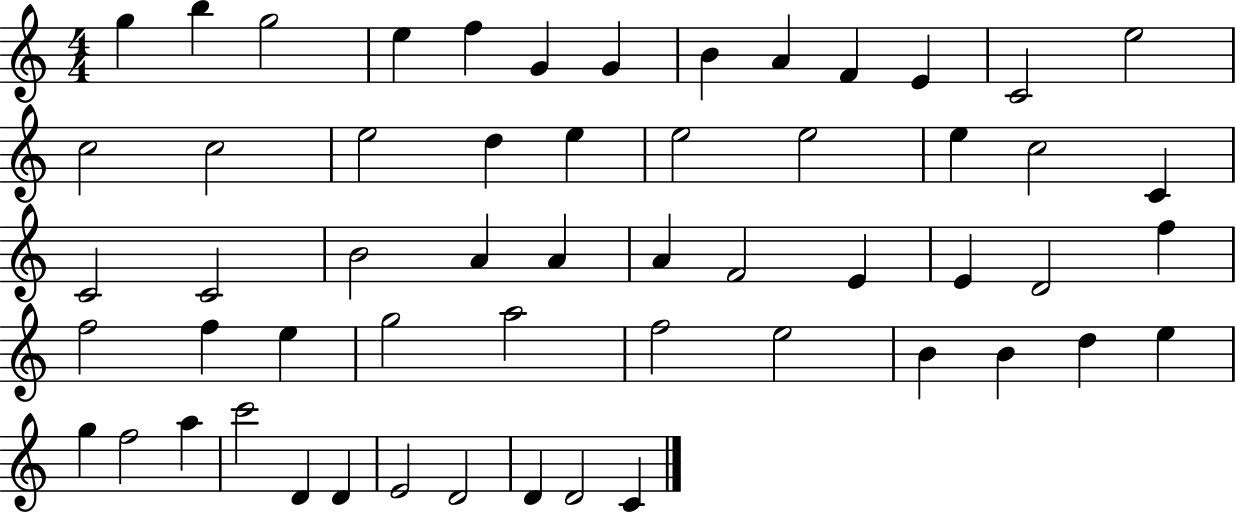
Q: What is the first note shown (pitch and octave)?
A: G5